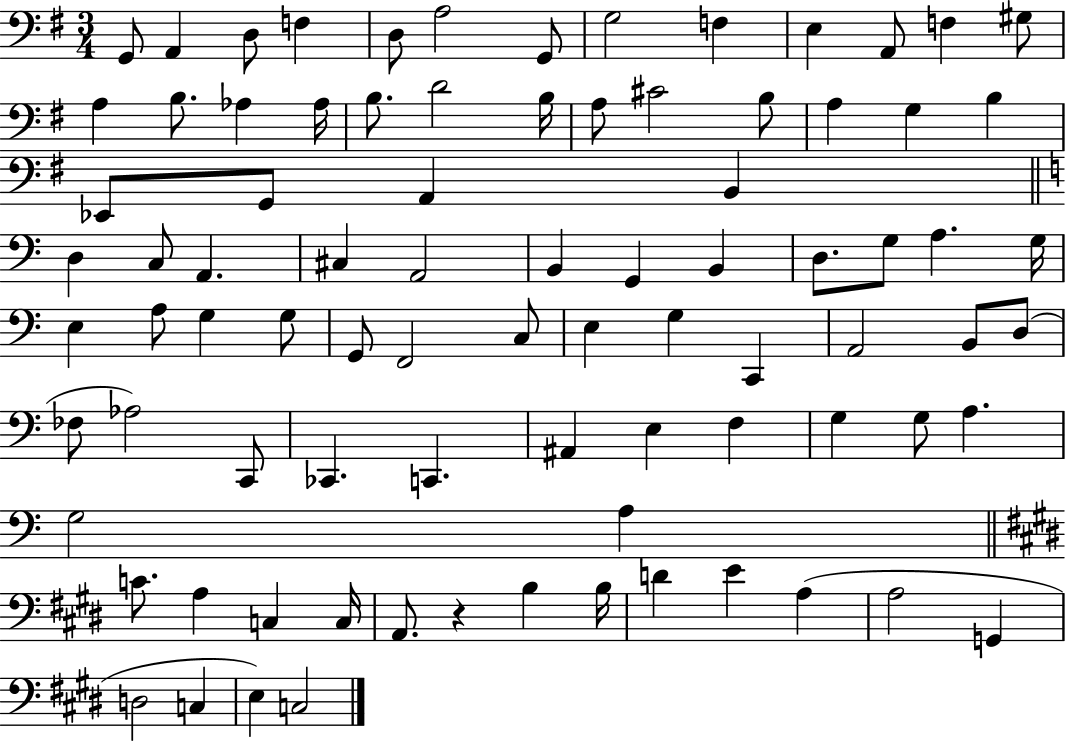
G2/e A2/q D3/e F3/q D3/e A3/h G2/e G3/h F3/q E3/q A2/e F3/q G#3/e A3/q B3/e. Ab3/q Ab3/s B3/e. D4/h B3/s A3/e C#4/h B3/e A3/q G3/q B3/q Eb2/e G2/e A2/q B2/q D3/q C3/e A2/q. C#3/q A2/h B2/q G2/q B2/q D3/e. G3/e A3/q. G3/s E3/q A3/e G3/q G3/e G2/e F2/h C3/e E3/q G3/q C2/q A2/h B2/e D3/e Fb3/e Ab3/h C2/e Cb2/q. C2/q. A#2/q E3/q F3/q G3/q G3/e A3/q. G3/h A3/q C4/e. A3/q C3/q C3/s A2/e. R/q B3/q B3/s D4/q E4/q A3/q A3/h G2/q D3/h C3/q E3/q C3/h